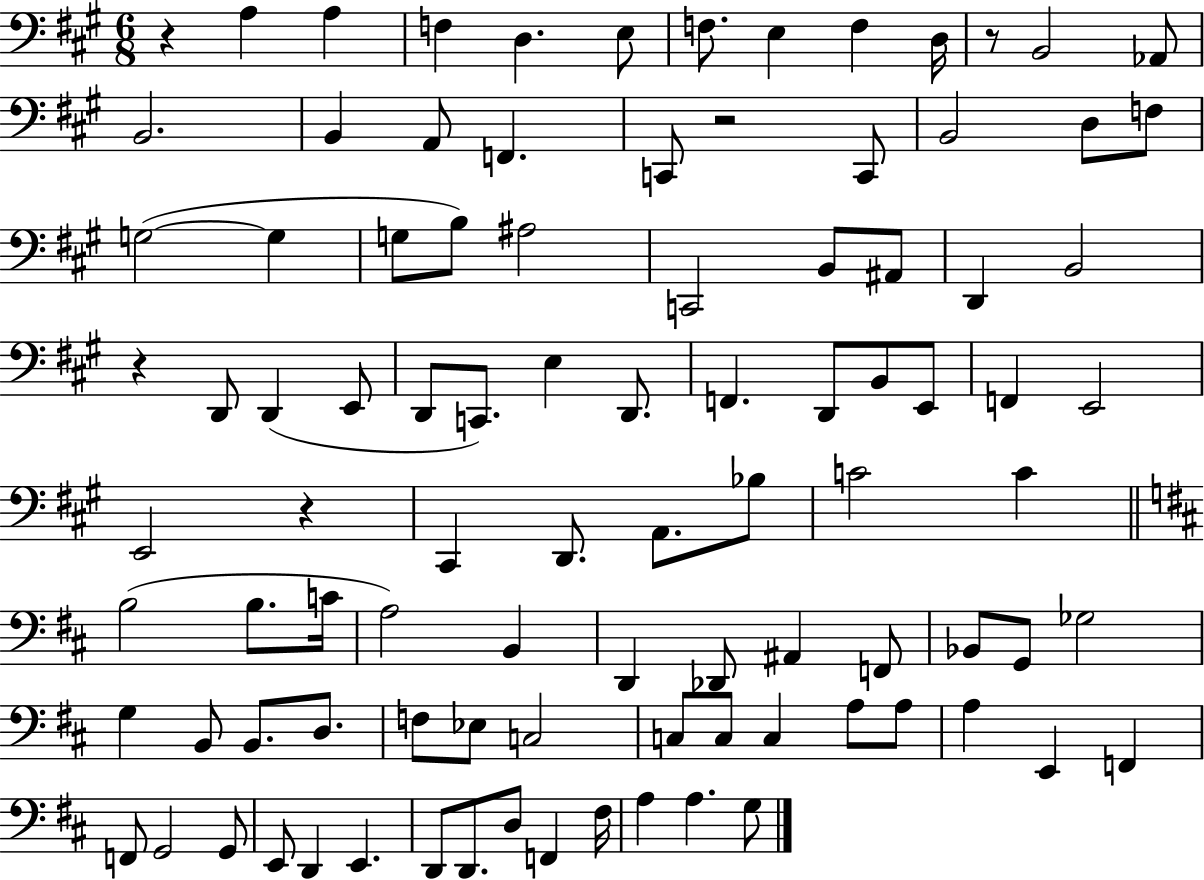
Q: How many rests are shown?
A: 5